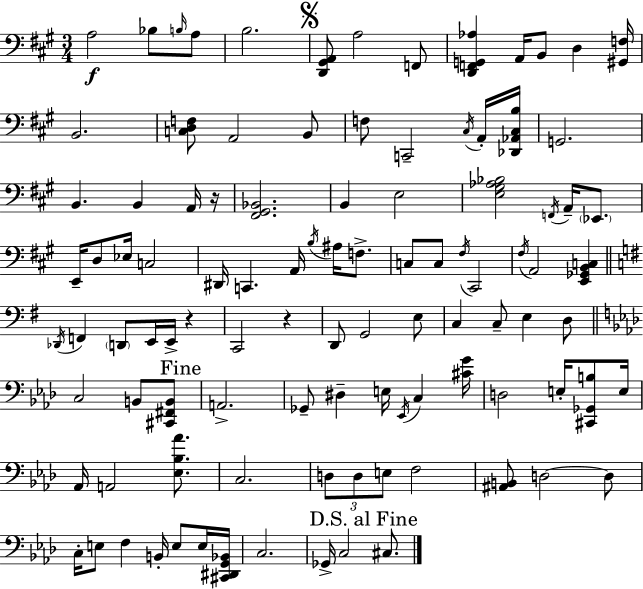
X:1
T:
M:3/4
L:1/8
K:A clef=bass
!f!A,4 _B, {=B,/2} A, | B,6 !segno!| [D,,G,,A,,] A,4 =F,, | [D,,=F,,=G,,_A,]2 =A,,/2 B,, D,2 [^G,,=F,]/2 |
B,,6 | [=C,D,=F,] A,,4 B,, | =F, !tenuto!=C,,4 {/^C,/2} .A,,/2 [_D,,_A,,^C,B,]/2 | =G,,6 |
B,,3 B,,2 A,,/2 z/2 | [F,,G,,_B,,]6 | B,,2 E,4 | [E,G,_A,_B,]4 {/=F,,/2} !tenuto!=A,,/2 _E,,3/2 |
!tenuto!E,,/2 D, _E,/2 =C,4 | ^D,,/2 =C,,3 A,,/2 {/B,/2} ^A,/2 !accent!=F,3/2 | =C, =C, {/F,/2} ^C,,4 | {/F,/2} A,,4 [E,,_G,,B,,=C,]2 ||
K:Em clef=bass
{/_D,,/2} =F,,2 =D,, E,,/2 !accent!E,,/2 z2 | C,,4 z2 | D,, G,,4 E, | C,2 !tenuto!C, E,2 D, ||
K:Fm clef=bass
C,4 =B,, [^C,,^F,,=B,,] "^Fine"| !accent!=A,,6 | !tenuto!_G,, !tenuto!^D,2 =E,/2 {/_E,,/2} C,2 [^C=G]/2 | =D,4 .=E,/2 [^C,,_G,,=B,] =E,/2 |
A,,/2 =A,,4 [E,B,_A]3/2 | C,6 | (3=D, =D, =E, F,4 | [^A,,=B,,] =D,4- =D, |
.C,/2 =E, F,2 .=B,,/2 =E, =E,/2 [^C,,^D,,G,,_B,,]/2 | C,6 | !accent!_G,,/2 C,4 ^C,3/2 "^D.S. al Fine"|]